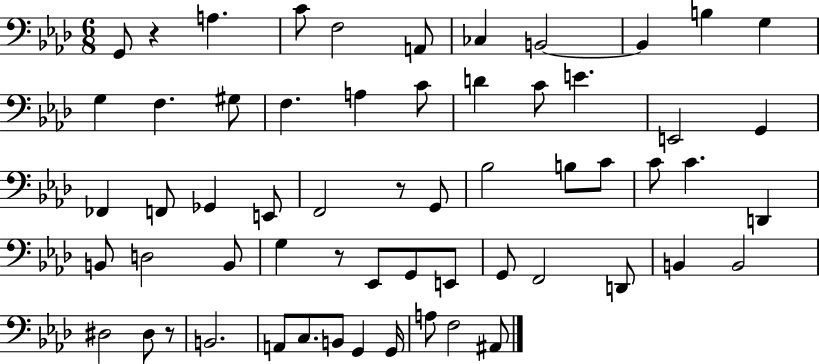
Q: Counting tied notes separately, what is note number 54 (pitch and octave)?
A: A3